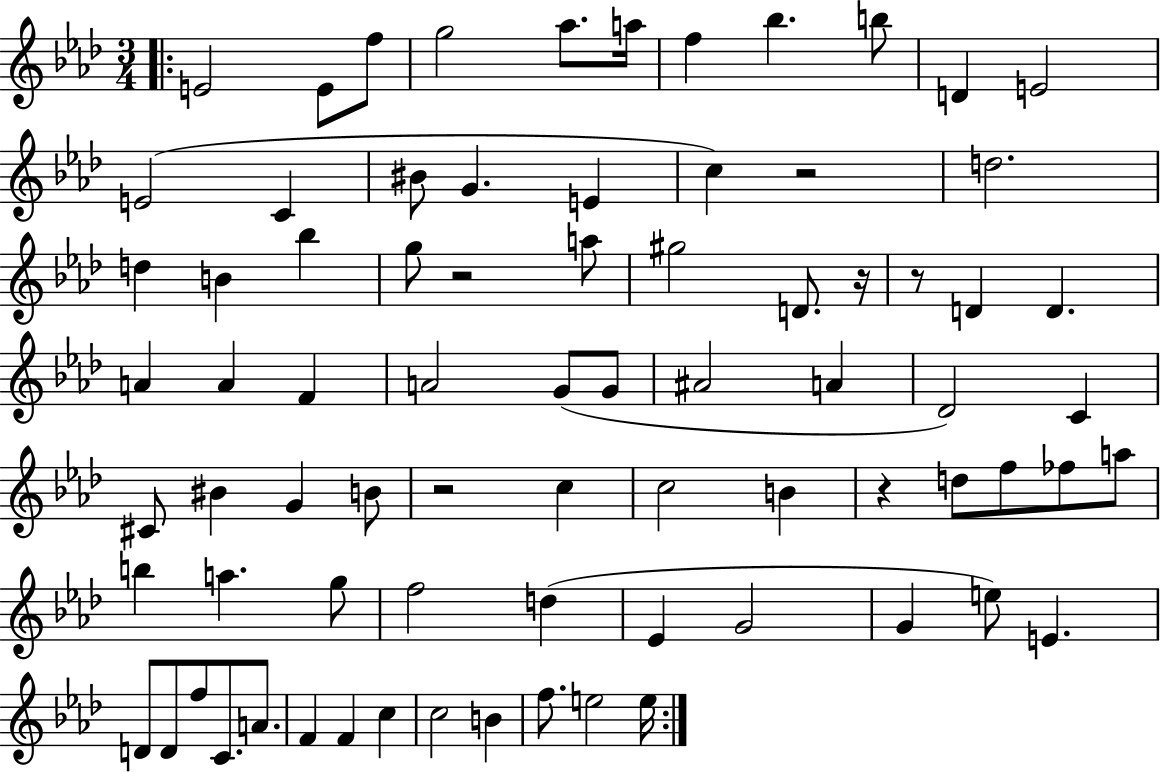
X:1
T:
M:3/4
L:1/8
K:Ab
|: =E4 =E f | g4 a3/2 =a/2 | f2 b3 =b | =D2 =E4 |
(=E4 C2 | ^B G3 =E2 | c2) z4 | =d6 |
=d2 =B2 _b2 | g z4 =a | ^g4 =D3/2 z/2 | z =D2 =D3 |
=A2 =A2 F2 | =A4 (G G | ^A4 =A2 | D4) C2 |
^C ^B2 G2 =B | z4 c2 | c4 =B2 | z2 =d f _f =a |
=b2 =a3 g | f4 (=d2 | E2 G4 | G2 =e) =E3 |
=D =D f C3/2 =A3/2 | F2 F2 c2 | c4 =B2 | f3/2 =e4 =e/2 :|